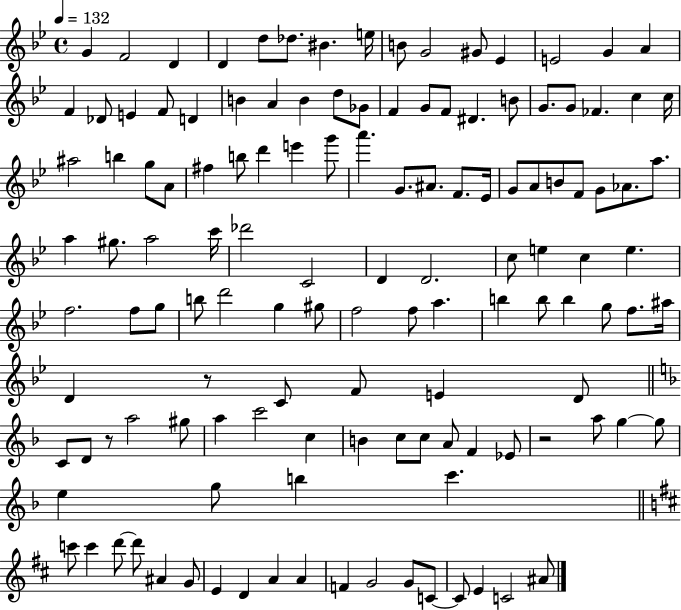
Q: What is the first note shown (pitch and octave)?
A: G4